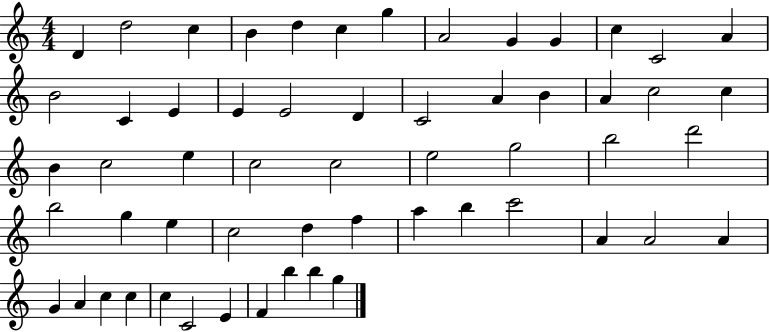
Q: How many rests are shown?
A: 0